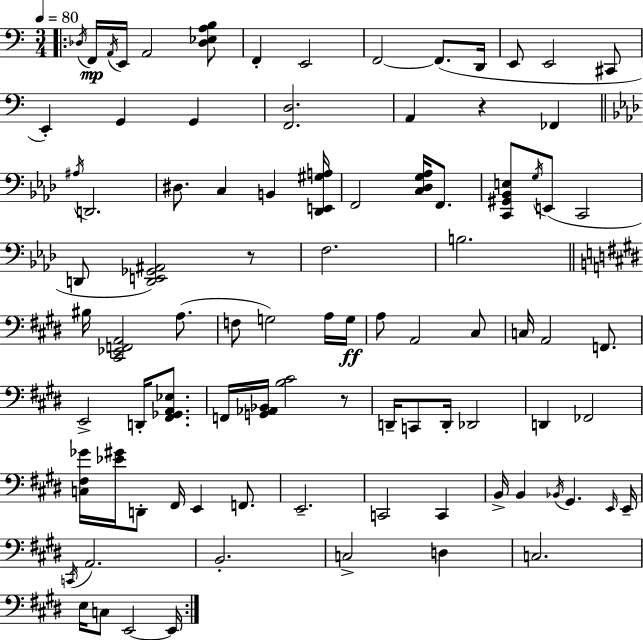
{
  \clef bass
  \numericTimeSignature
  \time 3/4
  \key c \major
  \tempo 4 = 80
  \repeat volta 2 { \bar ".|:" \acciaccatura { des16 }\mp f,16 \acciaccatura { a,16 } e,16 a,2 <des ees a b>8 | f,4-. e,2 | f,2~ f,8.( d,16 | e,8 e,2 cis,8 | \break e,4-.) g,4 g,4 | <f, d>2. | a,4 r4 fes,4 | \bar "||" \break \key aes \major \acciaccatura { ais16 } d,2. | dis8. c4 b,4 <des, e, gis a>16 | f,2 <c des g aes>16 f,8. | <c, gis, bes, e>8 \acciaccatura { g16 } e,8( c,2 | \break d,8 <d, e, ges, ais,>2) r8 | f2. | b2. | \bar "||" \break \key e \major bis16 <cis, ees, f, a,>2 a8.( | f8 g2) a16 g16\ff | a8 a,2 cis8 | c16 a,2 f,8. | \break e,2-> d,16-. <fis, ges, a, ees>8. | f,16 <g, aes, bes,>16 <b cis'>2 r8 | d,16-- c,8 d,16-. des,2 | d,4 fes,2 | \break <c fis ges'>16 <ees' gis'>16 d,8-. fis,16 e,4 f,8. | e,2.-- | c,2 c,4 | b,16-> b,4 \acciaccatura { bes,16 } gis,4. \grace { e,16 } e,16-- | \break \acciaccatura { c,16 } a,2. | b,2.-. | c2-> d4 | c2. | \break e16 c8 e,2~ e,16 | }
}